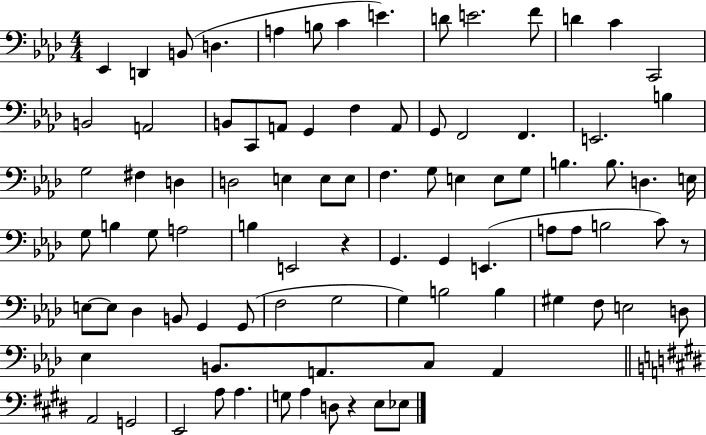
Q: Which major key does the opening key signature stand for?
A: Ab major